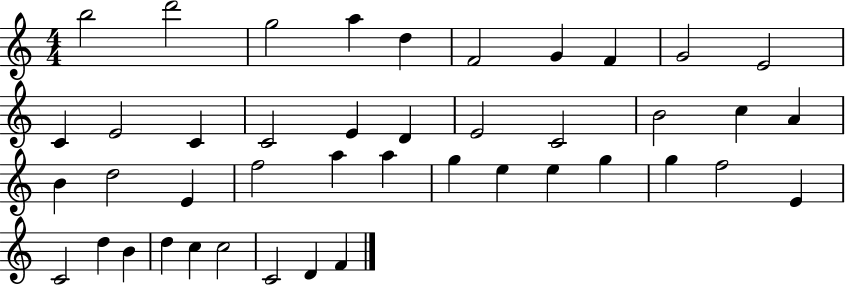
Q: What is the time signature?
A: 4/4